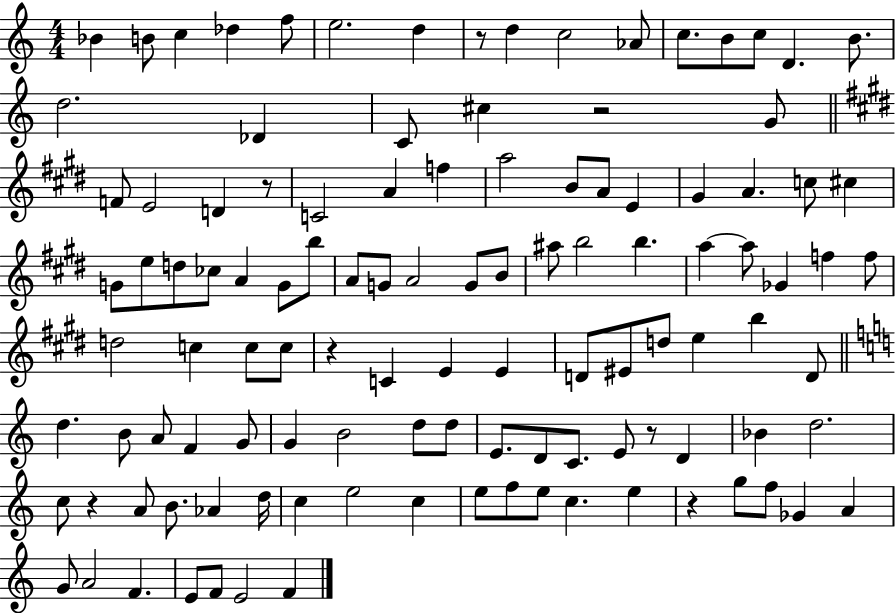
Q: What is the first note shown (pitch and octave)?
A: Bb4